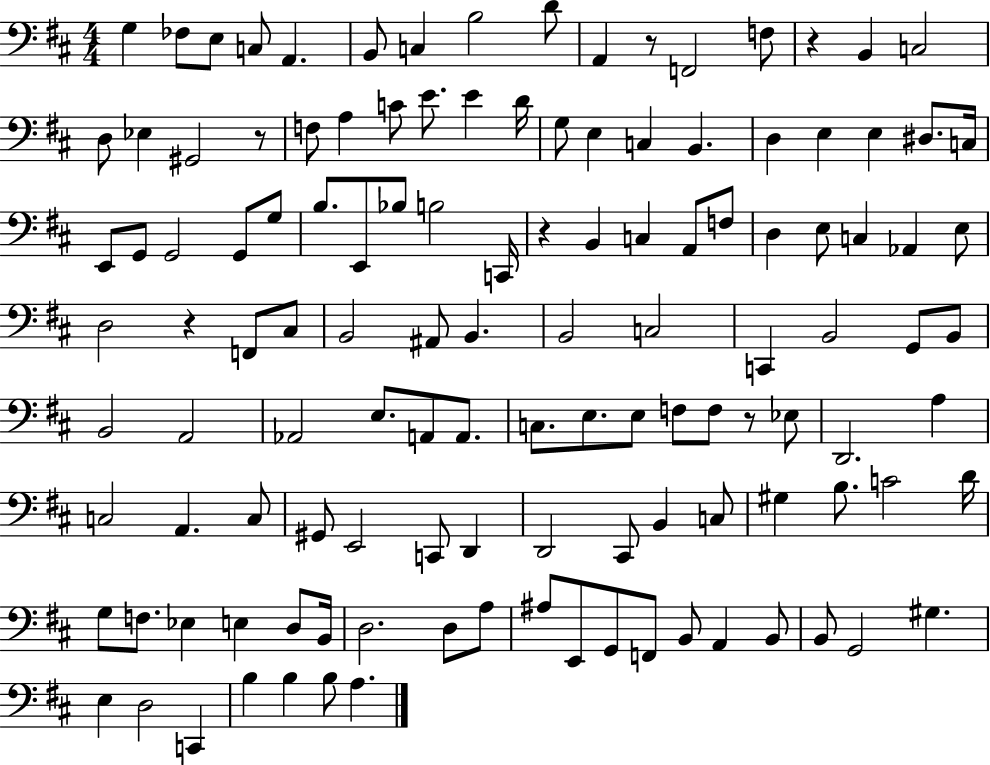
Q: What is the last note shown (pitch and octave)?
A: A3